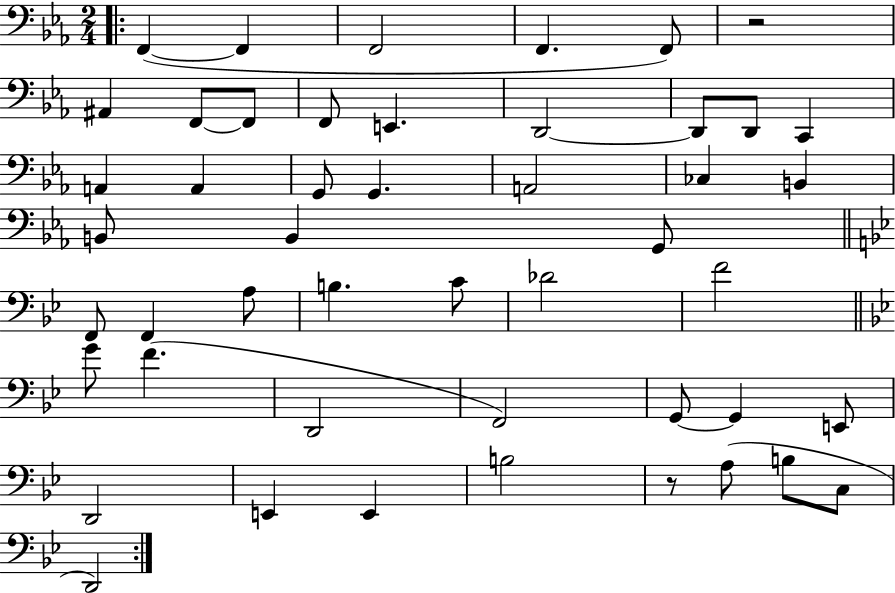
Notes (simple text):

F2/q F2/q F2/h F2/q. F2/e R/h A#2/q F2/e F2/e F2/e E2/q. D2/h D2/e D2/e C2/q A2/q A2/q G2/e G2/q. A2/h Cb3/q B2/q B2/e B2/q G2/e F2/e F2/q A3/e B3/q. C4/e Db4/h F4/h G4/e F4/q. D2/h F2/h G2/e G2/q E2/e D2/h E2/q E2/q B3/h R/e A3/e B3/e C3/e D2/h